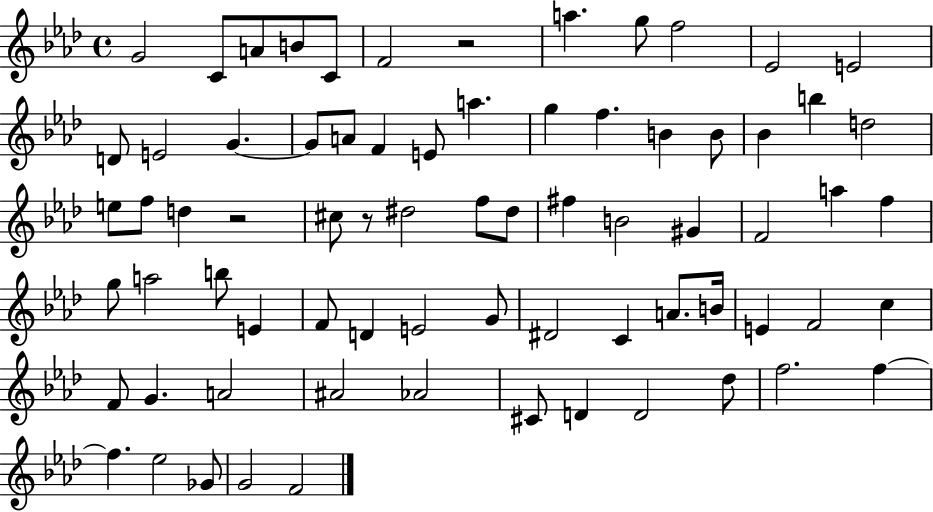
G4/h C4/e A4/e B4/e C4/e F4/h R/h A5/q. G5/e F5/h Eb4/h E4/h D4/e E4/h G4/q. G4/e A4/e F4/q E4/e A5/q. G5/q F5/q. B4/q B4/e Bb4/q B5/q D5/h E5/e F5/e D5/q R/h C#5/e R/e D#5/h F5/e D#5/e F#5/q B4/h G#4/q F4/h A5/q F5/q G5/e A5/h B5/e E4/q F4/e D4/q E4/h G4/e D#4/h C4/q A4/e. B4/s E4/q F4/h C5/q F4/e G4/q. A4/h A#4/h Ab4/h C#4/e D4/q D4/h Db5/e F5/h. F5/q F5/q. Eb5/h Gb4/e G4/h F4/h